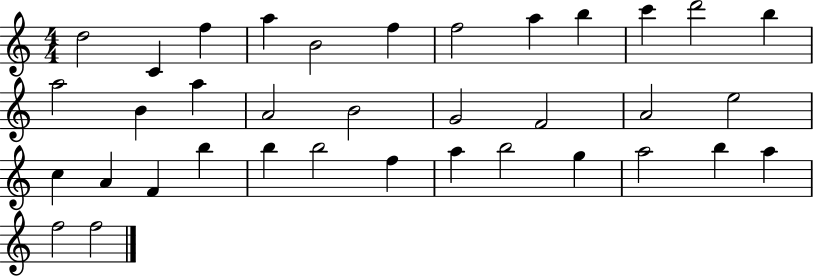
{
  \clef treble
  \numericTimeSignature
  \time 4/4
  \key c \major
  d''2 c'4 f''4 | a''4 b'2 f''4 | f''2 a''4 b''4 | c'''4 d'''2 b''4 | \break a''2 b'4 a''4 | a'2 b'2 | g'2 f'2 | a'2 e''2 | \break c''4 a'4 f'4 b''4 | b''4 b''2 f''4 | a''4 b''2 g''4 | a''2 b''4 a''4 | \break f''2 f''2 | \bar "|."
}